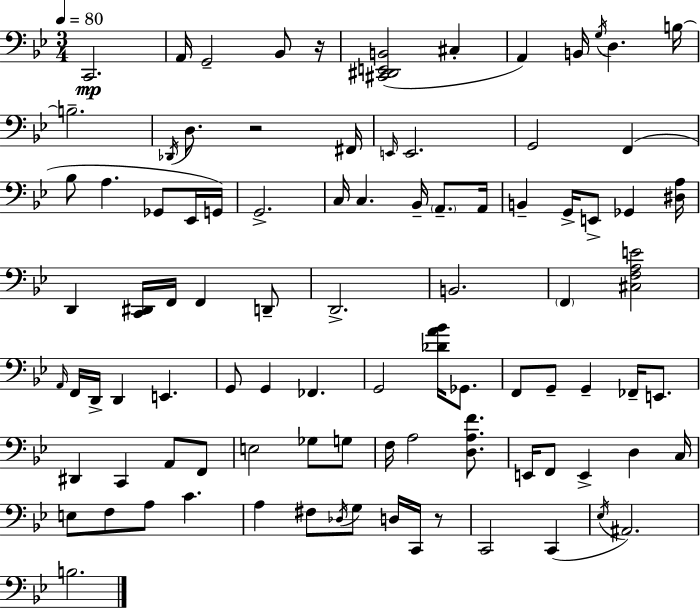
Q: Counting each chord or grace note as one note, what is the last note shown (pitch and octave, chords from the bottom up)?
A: B3